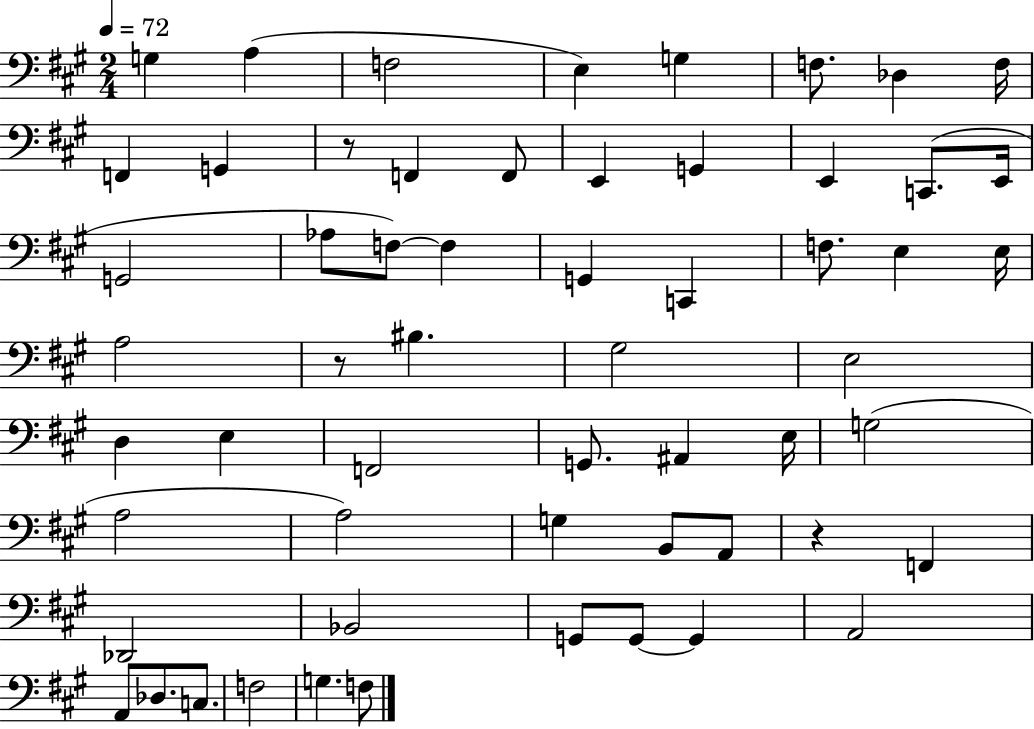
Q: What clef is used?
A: bass